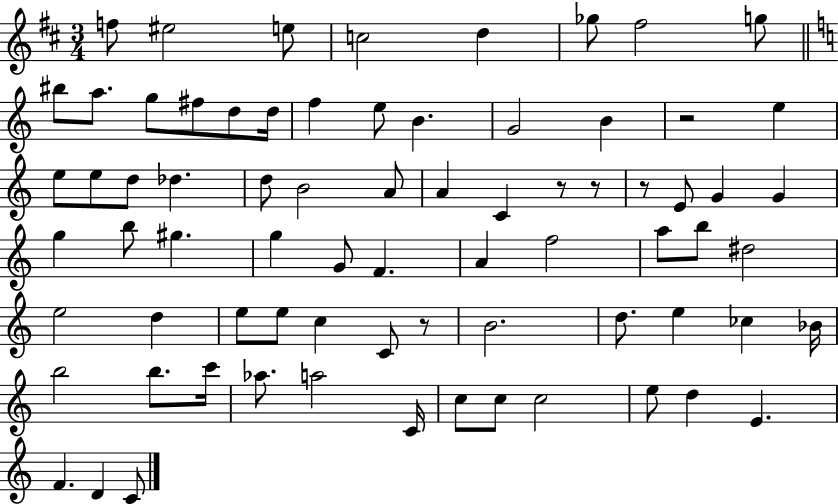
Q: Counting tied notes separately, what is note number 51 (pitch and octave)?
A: D5